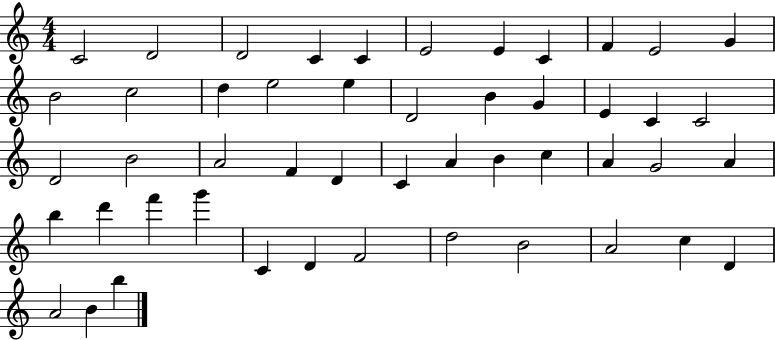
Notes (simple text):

C4/h D4/h D4/h C4/q C4/q E4/h E4/q C4/q F4/q E4/h G4/q B4/h C5/h D5/q E5/h E5/q D4/h B4/q G4/q E4/q C4/q C4/h D4/h B4/h A4/h F4/q D4/q C4/q A4/q B4/q C5/q A4/q G4/h A4/q B5/q D6/q F6/q G6/q C4/q D4/q F4/h D5/h B4/h A4/h C5/q D4/q A4/h B4/q B5/q